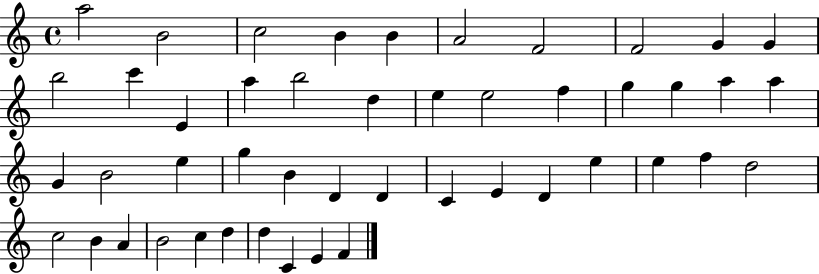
{
  \clef treble
  \time 4/4
  \defaultTimeSignature
  \key c \major
  a''2 b'2 | c''2 b'4 b'4 | a'2 f'2 | f'2 g'4 g'4 | \break b''2 c'''4 e'4 | a''4 b''2 d''4 | e''4 e''2 f''4 | g''4 g''4 a''4 a''4 | \break g'4 b'2 e''4 | g''4 b'4 d'4 d'4 | c'4 e'4 d'4 e''4 | e''4 f''4 d''2 | \break c''2 b'4 a'4 | b'2 c''4 d''4 | d''4 c'4 e'4 f'4 | \bar "|."
}